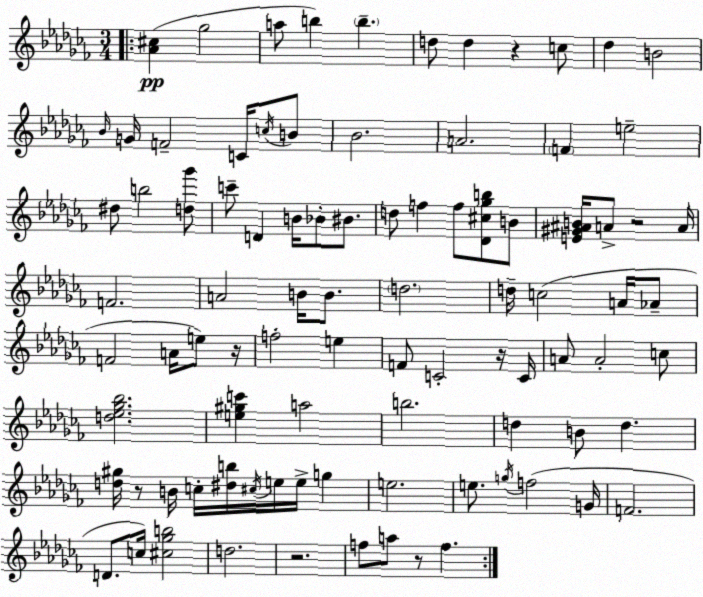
X:1
T:
M:3/4
L:1/8
K:Abm
|: (!pp![A^c]2 g4 | =a =b2) !tenuto!=b3 | =d =d2 z2 =c | d2 =B4 |
{B/2} =G/2 !tenuto!=F4 =C/2 {/=c/2} =B | B6 | =A6 | =F2 !tenuto!=e4 |
^d =b4 [=dg'] | !tenuto!=c' =D2 =B/2 ._B ^B3/2 | =d =f2 =f [_D^cg=b] =B | [=E^G^A=B]/2 !accent!=A z4 =A/2 |
=F6 | =A4 =B/2 =B3/2 | =d6 | !tenuto!=d/2 (=c4 =A/2 !tenuto!_A |
=F4 =A/2 =e) z/2 | .=f4 =e2 | =F .=C4 z/2 =C/2 | =A .=A4 =c |
[=degb]6 | [=e^g=c']2 =a4 | =b6 | =d2 =B =d3 |
[=d^g]/2 z =B/2 .=c/2 [^d=b]/2 {/^c/2} =e/2 !accent!=e/2 =g2 | =e6 | =e3/2 {/=g/2} (=f4 =G/2 | =F6 |
=D3/2 =c/2) [^cg=b]4 | =d6 | z6 | =f =a z =f3 :|